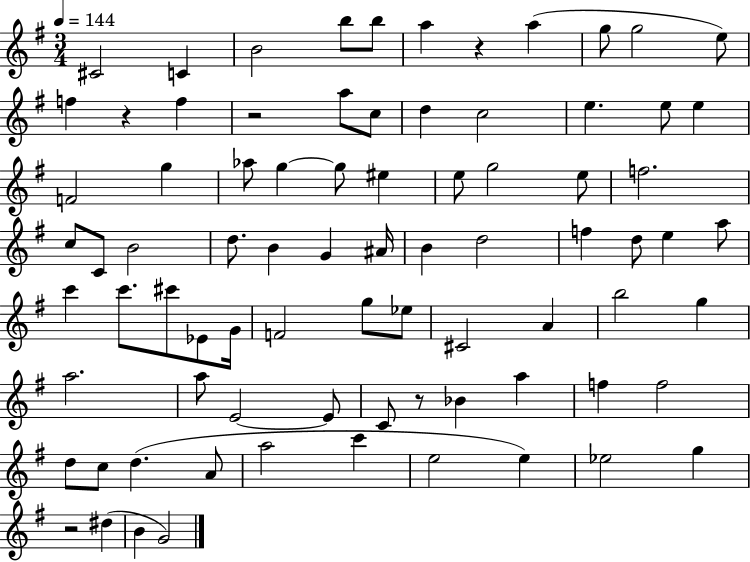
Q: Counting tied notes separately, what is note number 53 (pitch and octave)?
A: B5